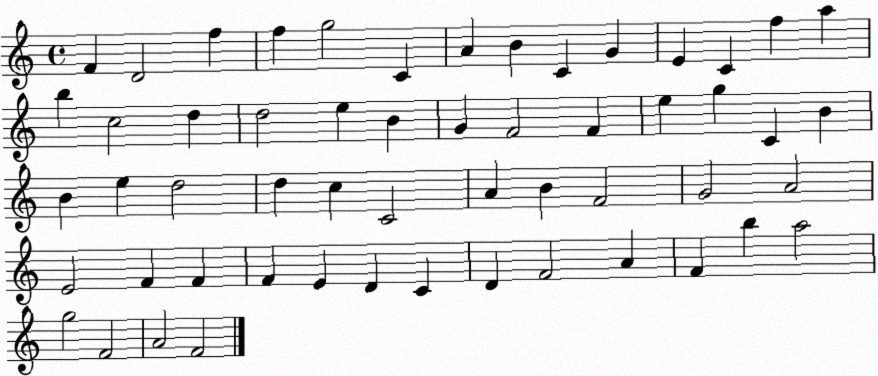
X:1
T:
M:C
L:1/8
K:C
F2 D4 f2 | f2 g4 C2 | A2 B2 C2 G2 | E2 C2 f2 a2 |
b2 c4 d2 | d4 e2 B2 | G2 F4 F2 | e2 g2 C2 B2 |
B2 e2 d4 | d2 c2 C4 | A2 B2 F4 | G4 A4 |
E4 F2 F2 | F2 E2 D2 C2 | D2 F4 A2 | F2 b2 a4 |
g4 F4 | A4 F4 |]